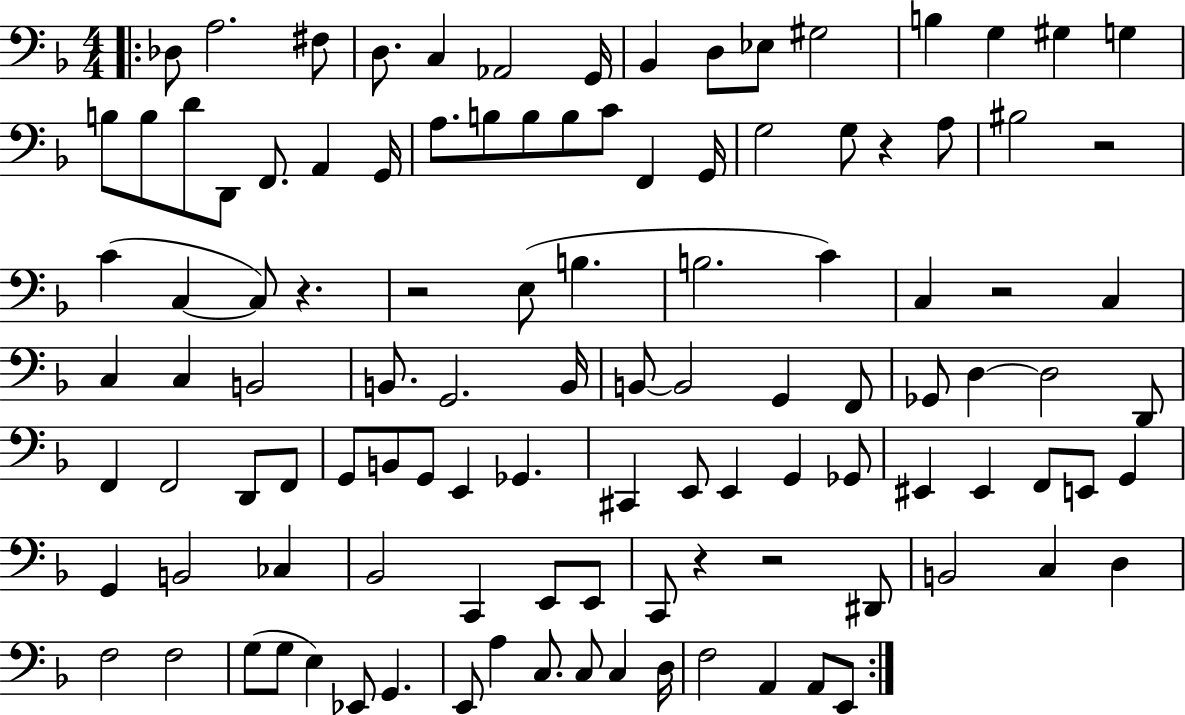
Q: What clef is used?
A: bass